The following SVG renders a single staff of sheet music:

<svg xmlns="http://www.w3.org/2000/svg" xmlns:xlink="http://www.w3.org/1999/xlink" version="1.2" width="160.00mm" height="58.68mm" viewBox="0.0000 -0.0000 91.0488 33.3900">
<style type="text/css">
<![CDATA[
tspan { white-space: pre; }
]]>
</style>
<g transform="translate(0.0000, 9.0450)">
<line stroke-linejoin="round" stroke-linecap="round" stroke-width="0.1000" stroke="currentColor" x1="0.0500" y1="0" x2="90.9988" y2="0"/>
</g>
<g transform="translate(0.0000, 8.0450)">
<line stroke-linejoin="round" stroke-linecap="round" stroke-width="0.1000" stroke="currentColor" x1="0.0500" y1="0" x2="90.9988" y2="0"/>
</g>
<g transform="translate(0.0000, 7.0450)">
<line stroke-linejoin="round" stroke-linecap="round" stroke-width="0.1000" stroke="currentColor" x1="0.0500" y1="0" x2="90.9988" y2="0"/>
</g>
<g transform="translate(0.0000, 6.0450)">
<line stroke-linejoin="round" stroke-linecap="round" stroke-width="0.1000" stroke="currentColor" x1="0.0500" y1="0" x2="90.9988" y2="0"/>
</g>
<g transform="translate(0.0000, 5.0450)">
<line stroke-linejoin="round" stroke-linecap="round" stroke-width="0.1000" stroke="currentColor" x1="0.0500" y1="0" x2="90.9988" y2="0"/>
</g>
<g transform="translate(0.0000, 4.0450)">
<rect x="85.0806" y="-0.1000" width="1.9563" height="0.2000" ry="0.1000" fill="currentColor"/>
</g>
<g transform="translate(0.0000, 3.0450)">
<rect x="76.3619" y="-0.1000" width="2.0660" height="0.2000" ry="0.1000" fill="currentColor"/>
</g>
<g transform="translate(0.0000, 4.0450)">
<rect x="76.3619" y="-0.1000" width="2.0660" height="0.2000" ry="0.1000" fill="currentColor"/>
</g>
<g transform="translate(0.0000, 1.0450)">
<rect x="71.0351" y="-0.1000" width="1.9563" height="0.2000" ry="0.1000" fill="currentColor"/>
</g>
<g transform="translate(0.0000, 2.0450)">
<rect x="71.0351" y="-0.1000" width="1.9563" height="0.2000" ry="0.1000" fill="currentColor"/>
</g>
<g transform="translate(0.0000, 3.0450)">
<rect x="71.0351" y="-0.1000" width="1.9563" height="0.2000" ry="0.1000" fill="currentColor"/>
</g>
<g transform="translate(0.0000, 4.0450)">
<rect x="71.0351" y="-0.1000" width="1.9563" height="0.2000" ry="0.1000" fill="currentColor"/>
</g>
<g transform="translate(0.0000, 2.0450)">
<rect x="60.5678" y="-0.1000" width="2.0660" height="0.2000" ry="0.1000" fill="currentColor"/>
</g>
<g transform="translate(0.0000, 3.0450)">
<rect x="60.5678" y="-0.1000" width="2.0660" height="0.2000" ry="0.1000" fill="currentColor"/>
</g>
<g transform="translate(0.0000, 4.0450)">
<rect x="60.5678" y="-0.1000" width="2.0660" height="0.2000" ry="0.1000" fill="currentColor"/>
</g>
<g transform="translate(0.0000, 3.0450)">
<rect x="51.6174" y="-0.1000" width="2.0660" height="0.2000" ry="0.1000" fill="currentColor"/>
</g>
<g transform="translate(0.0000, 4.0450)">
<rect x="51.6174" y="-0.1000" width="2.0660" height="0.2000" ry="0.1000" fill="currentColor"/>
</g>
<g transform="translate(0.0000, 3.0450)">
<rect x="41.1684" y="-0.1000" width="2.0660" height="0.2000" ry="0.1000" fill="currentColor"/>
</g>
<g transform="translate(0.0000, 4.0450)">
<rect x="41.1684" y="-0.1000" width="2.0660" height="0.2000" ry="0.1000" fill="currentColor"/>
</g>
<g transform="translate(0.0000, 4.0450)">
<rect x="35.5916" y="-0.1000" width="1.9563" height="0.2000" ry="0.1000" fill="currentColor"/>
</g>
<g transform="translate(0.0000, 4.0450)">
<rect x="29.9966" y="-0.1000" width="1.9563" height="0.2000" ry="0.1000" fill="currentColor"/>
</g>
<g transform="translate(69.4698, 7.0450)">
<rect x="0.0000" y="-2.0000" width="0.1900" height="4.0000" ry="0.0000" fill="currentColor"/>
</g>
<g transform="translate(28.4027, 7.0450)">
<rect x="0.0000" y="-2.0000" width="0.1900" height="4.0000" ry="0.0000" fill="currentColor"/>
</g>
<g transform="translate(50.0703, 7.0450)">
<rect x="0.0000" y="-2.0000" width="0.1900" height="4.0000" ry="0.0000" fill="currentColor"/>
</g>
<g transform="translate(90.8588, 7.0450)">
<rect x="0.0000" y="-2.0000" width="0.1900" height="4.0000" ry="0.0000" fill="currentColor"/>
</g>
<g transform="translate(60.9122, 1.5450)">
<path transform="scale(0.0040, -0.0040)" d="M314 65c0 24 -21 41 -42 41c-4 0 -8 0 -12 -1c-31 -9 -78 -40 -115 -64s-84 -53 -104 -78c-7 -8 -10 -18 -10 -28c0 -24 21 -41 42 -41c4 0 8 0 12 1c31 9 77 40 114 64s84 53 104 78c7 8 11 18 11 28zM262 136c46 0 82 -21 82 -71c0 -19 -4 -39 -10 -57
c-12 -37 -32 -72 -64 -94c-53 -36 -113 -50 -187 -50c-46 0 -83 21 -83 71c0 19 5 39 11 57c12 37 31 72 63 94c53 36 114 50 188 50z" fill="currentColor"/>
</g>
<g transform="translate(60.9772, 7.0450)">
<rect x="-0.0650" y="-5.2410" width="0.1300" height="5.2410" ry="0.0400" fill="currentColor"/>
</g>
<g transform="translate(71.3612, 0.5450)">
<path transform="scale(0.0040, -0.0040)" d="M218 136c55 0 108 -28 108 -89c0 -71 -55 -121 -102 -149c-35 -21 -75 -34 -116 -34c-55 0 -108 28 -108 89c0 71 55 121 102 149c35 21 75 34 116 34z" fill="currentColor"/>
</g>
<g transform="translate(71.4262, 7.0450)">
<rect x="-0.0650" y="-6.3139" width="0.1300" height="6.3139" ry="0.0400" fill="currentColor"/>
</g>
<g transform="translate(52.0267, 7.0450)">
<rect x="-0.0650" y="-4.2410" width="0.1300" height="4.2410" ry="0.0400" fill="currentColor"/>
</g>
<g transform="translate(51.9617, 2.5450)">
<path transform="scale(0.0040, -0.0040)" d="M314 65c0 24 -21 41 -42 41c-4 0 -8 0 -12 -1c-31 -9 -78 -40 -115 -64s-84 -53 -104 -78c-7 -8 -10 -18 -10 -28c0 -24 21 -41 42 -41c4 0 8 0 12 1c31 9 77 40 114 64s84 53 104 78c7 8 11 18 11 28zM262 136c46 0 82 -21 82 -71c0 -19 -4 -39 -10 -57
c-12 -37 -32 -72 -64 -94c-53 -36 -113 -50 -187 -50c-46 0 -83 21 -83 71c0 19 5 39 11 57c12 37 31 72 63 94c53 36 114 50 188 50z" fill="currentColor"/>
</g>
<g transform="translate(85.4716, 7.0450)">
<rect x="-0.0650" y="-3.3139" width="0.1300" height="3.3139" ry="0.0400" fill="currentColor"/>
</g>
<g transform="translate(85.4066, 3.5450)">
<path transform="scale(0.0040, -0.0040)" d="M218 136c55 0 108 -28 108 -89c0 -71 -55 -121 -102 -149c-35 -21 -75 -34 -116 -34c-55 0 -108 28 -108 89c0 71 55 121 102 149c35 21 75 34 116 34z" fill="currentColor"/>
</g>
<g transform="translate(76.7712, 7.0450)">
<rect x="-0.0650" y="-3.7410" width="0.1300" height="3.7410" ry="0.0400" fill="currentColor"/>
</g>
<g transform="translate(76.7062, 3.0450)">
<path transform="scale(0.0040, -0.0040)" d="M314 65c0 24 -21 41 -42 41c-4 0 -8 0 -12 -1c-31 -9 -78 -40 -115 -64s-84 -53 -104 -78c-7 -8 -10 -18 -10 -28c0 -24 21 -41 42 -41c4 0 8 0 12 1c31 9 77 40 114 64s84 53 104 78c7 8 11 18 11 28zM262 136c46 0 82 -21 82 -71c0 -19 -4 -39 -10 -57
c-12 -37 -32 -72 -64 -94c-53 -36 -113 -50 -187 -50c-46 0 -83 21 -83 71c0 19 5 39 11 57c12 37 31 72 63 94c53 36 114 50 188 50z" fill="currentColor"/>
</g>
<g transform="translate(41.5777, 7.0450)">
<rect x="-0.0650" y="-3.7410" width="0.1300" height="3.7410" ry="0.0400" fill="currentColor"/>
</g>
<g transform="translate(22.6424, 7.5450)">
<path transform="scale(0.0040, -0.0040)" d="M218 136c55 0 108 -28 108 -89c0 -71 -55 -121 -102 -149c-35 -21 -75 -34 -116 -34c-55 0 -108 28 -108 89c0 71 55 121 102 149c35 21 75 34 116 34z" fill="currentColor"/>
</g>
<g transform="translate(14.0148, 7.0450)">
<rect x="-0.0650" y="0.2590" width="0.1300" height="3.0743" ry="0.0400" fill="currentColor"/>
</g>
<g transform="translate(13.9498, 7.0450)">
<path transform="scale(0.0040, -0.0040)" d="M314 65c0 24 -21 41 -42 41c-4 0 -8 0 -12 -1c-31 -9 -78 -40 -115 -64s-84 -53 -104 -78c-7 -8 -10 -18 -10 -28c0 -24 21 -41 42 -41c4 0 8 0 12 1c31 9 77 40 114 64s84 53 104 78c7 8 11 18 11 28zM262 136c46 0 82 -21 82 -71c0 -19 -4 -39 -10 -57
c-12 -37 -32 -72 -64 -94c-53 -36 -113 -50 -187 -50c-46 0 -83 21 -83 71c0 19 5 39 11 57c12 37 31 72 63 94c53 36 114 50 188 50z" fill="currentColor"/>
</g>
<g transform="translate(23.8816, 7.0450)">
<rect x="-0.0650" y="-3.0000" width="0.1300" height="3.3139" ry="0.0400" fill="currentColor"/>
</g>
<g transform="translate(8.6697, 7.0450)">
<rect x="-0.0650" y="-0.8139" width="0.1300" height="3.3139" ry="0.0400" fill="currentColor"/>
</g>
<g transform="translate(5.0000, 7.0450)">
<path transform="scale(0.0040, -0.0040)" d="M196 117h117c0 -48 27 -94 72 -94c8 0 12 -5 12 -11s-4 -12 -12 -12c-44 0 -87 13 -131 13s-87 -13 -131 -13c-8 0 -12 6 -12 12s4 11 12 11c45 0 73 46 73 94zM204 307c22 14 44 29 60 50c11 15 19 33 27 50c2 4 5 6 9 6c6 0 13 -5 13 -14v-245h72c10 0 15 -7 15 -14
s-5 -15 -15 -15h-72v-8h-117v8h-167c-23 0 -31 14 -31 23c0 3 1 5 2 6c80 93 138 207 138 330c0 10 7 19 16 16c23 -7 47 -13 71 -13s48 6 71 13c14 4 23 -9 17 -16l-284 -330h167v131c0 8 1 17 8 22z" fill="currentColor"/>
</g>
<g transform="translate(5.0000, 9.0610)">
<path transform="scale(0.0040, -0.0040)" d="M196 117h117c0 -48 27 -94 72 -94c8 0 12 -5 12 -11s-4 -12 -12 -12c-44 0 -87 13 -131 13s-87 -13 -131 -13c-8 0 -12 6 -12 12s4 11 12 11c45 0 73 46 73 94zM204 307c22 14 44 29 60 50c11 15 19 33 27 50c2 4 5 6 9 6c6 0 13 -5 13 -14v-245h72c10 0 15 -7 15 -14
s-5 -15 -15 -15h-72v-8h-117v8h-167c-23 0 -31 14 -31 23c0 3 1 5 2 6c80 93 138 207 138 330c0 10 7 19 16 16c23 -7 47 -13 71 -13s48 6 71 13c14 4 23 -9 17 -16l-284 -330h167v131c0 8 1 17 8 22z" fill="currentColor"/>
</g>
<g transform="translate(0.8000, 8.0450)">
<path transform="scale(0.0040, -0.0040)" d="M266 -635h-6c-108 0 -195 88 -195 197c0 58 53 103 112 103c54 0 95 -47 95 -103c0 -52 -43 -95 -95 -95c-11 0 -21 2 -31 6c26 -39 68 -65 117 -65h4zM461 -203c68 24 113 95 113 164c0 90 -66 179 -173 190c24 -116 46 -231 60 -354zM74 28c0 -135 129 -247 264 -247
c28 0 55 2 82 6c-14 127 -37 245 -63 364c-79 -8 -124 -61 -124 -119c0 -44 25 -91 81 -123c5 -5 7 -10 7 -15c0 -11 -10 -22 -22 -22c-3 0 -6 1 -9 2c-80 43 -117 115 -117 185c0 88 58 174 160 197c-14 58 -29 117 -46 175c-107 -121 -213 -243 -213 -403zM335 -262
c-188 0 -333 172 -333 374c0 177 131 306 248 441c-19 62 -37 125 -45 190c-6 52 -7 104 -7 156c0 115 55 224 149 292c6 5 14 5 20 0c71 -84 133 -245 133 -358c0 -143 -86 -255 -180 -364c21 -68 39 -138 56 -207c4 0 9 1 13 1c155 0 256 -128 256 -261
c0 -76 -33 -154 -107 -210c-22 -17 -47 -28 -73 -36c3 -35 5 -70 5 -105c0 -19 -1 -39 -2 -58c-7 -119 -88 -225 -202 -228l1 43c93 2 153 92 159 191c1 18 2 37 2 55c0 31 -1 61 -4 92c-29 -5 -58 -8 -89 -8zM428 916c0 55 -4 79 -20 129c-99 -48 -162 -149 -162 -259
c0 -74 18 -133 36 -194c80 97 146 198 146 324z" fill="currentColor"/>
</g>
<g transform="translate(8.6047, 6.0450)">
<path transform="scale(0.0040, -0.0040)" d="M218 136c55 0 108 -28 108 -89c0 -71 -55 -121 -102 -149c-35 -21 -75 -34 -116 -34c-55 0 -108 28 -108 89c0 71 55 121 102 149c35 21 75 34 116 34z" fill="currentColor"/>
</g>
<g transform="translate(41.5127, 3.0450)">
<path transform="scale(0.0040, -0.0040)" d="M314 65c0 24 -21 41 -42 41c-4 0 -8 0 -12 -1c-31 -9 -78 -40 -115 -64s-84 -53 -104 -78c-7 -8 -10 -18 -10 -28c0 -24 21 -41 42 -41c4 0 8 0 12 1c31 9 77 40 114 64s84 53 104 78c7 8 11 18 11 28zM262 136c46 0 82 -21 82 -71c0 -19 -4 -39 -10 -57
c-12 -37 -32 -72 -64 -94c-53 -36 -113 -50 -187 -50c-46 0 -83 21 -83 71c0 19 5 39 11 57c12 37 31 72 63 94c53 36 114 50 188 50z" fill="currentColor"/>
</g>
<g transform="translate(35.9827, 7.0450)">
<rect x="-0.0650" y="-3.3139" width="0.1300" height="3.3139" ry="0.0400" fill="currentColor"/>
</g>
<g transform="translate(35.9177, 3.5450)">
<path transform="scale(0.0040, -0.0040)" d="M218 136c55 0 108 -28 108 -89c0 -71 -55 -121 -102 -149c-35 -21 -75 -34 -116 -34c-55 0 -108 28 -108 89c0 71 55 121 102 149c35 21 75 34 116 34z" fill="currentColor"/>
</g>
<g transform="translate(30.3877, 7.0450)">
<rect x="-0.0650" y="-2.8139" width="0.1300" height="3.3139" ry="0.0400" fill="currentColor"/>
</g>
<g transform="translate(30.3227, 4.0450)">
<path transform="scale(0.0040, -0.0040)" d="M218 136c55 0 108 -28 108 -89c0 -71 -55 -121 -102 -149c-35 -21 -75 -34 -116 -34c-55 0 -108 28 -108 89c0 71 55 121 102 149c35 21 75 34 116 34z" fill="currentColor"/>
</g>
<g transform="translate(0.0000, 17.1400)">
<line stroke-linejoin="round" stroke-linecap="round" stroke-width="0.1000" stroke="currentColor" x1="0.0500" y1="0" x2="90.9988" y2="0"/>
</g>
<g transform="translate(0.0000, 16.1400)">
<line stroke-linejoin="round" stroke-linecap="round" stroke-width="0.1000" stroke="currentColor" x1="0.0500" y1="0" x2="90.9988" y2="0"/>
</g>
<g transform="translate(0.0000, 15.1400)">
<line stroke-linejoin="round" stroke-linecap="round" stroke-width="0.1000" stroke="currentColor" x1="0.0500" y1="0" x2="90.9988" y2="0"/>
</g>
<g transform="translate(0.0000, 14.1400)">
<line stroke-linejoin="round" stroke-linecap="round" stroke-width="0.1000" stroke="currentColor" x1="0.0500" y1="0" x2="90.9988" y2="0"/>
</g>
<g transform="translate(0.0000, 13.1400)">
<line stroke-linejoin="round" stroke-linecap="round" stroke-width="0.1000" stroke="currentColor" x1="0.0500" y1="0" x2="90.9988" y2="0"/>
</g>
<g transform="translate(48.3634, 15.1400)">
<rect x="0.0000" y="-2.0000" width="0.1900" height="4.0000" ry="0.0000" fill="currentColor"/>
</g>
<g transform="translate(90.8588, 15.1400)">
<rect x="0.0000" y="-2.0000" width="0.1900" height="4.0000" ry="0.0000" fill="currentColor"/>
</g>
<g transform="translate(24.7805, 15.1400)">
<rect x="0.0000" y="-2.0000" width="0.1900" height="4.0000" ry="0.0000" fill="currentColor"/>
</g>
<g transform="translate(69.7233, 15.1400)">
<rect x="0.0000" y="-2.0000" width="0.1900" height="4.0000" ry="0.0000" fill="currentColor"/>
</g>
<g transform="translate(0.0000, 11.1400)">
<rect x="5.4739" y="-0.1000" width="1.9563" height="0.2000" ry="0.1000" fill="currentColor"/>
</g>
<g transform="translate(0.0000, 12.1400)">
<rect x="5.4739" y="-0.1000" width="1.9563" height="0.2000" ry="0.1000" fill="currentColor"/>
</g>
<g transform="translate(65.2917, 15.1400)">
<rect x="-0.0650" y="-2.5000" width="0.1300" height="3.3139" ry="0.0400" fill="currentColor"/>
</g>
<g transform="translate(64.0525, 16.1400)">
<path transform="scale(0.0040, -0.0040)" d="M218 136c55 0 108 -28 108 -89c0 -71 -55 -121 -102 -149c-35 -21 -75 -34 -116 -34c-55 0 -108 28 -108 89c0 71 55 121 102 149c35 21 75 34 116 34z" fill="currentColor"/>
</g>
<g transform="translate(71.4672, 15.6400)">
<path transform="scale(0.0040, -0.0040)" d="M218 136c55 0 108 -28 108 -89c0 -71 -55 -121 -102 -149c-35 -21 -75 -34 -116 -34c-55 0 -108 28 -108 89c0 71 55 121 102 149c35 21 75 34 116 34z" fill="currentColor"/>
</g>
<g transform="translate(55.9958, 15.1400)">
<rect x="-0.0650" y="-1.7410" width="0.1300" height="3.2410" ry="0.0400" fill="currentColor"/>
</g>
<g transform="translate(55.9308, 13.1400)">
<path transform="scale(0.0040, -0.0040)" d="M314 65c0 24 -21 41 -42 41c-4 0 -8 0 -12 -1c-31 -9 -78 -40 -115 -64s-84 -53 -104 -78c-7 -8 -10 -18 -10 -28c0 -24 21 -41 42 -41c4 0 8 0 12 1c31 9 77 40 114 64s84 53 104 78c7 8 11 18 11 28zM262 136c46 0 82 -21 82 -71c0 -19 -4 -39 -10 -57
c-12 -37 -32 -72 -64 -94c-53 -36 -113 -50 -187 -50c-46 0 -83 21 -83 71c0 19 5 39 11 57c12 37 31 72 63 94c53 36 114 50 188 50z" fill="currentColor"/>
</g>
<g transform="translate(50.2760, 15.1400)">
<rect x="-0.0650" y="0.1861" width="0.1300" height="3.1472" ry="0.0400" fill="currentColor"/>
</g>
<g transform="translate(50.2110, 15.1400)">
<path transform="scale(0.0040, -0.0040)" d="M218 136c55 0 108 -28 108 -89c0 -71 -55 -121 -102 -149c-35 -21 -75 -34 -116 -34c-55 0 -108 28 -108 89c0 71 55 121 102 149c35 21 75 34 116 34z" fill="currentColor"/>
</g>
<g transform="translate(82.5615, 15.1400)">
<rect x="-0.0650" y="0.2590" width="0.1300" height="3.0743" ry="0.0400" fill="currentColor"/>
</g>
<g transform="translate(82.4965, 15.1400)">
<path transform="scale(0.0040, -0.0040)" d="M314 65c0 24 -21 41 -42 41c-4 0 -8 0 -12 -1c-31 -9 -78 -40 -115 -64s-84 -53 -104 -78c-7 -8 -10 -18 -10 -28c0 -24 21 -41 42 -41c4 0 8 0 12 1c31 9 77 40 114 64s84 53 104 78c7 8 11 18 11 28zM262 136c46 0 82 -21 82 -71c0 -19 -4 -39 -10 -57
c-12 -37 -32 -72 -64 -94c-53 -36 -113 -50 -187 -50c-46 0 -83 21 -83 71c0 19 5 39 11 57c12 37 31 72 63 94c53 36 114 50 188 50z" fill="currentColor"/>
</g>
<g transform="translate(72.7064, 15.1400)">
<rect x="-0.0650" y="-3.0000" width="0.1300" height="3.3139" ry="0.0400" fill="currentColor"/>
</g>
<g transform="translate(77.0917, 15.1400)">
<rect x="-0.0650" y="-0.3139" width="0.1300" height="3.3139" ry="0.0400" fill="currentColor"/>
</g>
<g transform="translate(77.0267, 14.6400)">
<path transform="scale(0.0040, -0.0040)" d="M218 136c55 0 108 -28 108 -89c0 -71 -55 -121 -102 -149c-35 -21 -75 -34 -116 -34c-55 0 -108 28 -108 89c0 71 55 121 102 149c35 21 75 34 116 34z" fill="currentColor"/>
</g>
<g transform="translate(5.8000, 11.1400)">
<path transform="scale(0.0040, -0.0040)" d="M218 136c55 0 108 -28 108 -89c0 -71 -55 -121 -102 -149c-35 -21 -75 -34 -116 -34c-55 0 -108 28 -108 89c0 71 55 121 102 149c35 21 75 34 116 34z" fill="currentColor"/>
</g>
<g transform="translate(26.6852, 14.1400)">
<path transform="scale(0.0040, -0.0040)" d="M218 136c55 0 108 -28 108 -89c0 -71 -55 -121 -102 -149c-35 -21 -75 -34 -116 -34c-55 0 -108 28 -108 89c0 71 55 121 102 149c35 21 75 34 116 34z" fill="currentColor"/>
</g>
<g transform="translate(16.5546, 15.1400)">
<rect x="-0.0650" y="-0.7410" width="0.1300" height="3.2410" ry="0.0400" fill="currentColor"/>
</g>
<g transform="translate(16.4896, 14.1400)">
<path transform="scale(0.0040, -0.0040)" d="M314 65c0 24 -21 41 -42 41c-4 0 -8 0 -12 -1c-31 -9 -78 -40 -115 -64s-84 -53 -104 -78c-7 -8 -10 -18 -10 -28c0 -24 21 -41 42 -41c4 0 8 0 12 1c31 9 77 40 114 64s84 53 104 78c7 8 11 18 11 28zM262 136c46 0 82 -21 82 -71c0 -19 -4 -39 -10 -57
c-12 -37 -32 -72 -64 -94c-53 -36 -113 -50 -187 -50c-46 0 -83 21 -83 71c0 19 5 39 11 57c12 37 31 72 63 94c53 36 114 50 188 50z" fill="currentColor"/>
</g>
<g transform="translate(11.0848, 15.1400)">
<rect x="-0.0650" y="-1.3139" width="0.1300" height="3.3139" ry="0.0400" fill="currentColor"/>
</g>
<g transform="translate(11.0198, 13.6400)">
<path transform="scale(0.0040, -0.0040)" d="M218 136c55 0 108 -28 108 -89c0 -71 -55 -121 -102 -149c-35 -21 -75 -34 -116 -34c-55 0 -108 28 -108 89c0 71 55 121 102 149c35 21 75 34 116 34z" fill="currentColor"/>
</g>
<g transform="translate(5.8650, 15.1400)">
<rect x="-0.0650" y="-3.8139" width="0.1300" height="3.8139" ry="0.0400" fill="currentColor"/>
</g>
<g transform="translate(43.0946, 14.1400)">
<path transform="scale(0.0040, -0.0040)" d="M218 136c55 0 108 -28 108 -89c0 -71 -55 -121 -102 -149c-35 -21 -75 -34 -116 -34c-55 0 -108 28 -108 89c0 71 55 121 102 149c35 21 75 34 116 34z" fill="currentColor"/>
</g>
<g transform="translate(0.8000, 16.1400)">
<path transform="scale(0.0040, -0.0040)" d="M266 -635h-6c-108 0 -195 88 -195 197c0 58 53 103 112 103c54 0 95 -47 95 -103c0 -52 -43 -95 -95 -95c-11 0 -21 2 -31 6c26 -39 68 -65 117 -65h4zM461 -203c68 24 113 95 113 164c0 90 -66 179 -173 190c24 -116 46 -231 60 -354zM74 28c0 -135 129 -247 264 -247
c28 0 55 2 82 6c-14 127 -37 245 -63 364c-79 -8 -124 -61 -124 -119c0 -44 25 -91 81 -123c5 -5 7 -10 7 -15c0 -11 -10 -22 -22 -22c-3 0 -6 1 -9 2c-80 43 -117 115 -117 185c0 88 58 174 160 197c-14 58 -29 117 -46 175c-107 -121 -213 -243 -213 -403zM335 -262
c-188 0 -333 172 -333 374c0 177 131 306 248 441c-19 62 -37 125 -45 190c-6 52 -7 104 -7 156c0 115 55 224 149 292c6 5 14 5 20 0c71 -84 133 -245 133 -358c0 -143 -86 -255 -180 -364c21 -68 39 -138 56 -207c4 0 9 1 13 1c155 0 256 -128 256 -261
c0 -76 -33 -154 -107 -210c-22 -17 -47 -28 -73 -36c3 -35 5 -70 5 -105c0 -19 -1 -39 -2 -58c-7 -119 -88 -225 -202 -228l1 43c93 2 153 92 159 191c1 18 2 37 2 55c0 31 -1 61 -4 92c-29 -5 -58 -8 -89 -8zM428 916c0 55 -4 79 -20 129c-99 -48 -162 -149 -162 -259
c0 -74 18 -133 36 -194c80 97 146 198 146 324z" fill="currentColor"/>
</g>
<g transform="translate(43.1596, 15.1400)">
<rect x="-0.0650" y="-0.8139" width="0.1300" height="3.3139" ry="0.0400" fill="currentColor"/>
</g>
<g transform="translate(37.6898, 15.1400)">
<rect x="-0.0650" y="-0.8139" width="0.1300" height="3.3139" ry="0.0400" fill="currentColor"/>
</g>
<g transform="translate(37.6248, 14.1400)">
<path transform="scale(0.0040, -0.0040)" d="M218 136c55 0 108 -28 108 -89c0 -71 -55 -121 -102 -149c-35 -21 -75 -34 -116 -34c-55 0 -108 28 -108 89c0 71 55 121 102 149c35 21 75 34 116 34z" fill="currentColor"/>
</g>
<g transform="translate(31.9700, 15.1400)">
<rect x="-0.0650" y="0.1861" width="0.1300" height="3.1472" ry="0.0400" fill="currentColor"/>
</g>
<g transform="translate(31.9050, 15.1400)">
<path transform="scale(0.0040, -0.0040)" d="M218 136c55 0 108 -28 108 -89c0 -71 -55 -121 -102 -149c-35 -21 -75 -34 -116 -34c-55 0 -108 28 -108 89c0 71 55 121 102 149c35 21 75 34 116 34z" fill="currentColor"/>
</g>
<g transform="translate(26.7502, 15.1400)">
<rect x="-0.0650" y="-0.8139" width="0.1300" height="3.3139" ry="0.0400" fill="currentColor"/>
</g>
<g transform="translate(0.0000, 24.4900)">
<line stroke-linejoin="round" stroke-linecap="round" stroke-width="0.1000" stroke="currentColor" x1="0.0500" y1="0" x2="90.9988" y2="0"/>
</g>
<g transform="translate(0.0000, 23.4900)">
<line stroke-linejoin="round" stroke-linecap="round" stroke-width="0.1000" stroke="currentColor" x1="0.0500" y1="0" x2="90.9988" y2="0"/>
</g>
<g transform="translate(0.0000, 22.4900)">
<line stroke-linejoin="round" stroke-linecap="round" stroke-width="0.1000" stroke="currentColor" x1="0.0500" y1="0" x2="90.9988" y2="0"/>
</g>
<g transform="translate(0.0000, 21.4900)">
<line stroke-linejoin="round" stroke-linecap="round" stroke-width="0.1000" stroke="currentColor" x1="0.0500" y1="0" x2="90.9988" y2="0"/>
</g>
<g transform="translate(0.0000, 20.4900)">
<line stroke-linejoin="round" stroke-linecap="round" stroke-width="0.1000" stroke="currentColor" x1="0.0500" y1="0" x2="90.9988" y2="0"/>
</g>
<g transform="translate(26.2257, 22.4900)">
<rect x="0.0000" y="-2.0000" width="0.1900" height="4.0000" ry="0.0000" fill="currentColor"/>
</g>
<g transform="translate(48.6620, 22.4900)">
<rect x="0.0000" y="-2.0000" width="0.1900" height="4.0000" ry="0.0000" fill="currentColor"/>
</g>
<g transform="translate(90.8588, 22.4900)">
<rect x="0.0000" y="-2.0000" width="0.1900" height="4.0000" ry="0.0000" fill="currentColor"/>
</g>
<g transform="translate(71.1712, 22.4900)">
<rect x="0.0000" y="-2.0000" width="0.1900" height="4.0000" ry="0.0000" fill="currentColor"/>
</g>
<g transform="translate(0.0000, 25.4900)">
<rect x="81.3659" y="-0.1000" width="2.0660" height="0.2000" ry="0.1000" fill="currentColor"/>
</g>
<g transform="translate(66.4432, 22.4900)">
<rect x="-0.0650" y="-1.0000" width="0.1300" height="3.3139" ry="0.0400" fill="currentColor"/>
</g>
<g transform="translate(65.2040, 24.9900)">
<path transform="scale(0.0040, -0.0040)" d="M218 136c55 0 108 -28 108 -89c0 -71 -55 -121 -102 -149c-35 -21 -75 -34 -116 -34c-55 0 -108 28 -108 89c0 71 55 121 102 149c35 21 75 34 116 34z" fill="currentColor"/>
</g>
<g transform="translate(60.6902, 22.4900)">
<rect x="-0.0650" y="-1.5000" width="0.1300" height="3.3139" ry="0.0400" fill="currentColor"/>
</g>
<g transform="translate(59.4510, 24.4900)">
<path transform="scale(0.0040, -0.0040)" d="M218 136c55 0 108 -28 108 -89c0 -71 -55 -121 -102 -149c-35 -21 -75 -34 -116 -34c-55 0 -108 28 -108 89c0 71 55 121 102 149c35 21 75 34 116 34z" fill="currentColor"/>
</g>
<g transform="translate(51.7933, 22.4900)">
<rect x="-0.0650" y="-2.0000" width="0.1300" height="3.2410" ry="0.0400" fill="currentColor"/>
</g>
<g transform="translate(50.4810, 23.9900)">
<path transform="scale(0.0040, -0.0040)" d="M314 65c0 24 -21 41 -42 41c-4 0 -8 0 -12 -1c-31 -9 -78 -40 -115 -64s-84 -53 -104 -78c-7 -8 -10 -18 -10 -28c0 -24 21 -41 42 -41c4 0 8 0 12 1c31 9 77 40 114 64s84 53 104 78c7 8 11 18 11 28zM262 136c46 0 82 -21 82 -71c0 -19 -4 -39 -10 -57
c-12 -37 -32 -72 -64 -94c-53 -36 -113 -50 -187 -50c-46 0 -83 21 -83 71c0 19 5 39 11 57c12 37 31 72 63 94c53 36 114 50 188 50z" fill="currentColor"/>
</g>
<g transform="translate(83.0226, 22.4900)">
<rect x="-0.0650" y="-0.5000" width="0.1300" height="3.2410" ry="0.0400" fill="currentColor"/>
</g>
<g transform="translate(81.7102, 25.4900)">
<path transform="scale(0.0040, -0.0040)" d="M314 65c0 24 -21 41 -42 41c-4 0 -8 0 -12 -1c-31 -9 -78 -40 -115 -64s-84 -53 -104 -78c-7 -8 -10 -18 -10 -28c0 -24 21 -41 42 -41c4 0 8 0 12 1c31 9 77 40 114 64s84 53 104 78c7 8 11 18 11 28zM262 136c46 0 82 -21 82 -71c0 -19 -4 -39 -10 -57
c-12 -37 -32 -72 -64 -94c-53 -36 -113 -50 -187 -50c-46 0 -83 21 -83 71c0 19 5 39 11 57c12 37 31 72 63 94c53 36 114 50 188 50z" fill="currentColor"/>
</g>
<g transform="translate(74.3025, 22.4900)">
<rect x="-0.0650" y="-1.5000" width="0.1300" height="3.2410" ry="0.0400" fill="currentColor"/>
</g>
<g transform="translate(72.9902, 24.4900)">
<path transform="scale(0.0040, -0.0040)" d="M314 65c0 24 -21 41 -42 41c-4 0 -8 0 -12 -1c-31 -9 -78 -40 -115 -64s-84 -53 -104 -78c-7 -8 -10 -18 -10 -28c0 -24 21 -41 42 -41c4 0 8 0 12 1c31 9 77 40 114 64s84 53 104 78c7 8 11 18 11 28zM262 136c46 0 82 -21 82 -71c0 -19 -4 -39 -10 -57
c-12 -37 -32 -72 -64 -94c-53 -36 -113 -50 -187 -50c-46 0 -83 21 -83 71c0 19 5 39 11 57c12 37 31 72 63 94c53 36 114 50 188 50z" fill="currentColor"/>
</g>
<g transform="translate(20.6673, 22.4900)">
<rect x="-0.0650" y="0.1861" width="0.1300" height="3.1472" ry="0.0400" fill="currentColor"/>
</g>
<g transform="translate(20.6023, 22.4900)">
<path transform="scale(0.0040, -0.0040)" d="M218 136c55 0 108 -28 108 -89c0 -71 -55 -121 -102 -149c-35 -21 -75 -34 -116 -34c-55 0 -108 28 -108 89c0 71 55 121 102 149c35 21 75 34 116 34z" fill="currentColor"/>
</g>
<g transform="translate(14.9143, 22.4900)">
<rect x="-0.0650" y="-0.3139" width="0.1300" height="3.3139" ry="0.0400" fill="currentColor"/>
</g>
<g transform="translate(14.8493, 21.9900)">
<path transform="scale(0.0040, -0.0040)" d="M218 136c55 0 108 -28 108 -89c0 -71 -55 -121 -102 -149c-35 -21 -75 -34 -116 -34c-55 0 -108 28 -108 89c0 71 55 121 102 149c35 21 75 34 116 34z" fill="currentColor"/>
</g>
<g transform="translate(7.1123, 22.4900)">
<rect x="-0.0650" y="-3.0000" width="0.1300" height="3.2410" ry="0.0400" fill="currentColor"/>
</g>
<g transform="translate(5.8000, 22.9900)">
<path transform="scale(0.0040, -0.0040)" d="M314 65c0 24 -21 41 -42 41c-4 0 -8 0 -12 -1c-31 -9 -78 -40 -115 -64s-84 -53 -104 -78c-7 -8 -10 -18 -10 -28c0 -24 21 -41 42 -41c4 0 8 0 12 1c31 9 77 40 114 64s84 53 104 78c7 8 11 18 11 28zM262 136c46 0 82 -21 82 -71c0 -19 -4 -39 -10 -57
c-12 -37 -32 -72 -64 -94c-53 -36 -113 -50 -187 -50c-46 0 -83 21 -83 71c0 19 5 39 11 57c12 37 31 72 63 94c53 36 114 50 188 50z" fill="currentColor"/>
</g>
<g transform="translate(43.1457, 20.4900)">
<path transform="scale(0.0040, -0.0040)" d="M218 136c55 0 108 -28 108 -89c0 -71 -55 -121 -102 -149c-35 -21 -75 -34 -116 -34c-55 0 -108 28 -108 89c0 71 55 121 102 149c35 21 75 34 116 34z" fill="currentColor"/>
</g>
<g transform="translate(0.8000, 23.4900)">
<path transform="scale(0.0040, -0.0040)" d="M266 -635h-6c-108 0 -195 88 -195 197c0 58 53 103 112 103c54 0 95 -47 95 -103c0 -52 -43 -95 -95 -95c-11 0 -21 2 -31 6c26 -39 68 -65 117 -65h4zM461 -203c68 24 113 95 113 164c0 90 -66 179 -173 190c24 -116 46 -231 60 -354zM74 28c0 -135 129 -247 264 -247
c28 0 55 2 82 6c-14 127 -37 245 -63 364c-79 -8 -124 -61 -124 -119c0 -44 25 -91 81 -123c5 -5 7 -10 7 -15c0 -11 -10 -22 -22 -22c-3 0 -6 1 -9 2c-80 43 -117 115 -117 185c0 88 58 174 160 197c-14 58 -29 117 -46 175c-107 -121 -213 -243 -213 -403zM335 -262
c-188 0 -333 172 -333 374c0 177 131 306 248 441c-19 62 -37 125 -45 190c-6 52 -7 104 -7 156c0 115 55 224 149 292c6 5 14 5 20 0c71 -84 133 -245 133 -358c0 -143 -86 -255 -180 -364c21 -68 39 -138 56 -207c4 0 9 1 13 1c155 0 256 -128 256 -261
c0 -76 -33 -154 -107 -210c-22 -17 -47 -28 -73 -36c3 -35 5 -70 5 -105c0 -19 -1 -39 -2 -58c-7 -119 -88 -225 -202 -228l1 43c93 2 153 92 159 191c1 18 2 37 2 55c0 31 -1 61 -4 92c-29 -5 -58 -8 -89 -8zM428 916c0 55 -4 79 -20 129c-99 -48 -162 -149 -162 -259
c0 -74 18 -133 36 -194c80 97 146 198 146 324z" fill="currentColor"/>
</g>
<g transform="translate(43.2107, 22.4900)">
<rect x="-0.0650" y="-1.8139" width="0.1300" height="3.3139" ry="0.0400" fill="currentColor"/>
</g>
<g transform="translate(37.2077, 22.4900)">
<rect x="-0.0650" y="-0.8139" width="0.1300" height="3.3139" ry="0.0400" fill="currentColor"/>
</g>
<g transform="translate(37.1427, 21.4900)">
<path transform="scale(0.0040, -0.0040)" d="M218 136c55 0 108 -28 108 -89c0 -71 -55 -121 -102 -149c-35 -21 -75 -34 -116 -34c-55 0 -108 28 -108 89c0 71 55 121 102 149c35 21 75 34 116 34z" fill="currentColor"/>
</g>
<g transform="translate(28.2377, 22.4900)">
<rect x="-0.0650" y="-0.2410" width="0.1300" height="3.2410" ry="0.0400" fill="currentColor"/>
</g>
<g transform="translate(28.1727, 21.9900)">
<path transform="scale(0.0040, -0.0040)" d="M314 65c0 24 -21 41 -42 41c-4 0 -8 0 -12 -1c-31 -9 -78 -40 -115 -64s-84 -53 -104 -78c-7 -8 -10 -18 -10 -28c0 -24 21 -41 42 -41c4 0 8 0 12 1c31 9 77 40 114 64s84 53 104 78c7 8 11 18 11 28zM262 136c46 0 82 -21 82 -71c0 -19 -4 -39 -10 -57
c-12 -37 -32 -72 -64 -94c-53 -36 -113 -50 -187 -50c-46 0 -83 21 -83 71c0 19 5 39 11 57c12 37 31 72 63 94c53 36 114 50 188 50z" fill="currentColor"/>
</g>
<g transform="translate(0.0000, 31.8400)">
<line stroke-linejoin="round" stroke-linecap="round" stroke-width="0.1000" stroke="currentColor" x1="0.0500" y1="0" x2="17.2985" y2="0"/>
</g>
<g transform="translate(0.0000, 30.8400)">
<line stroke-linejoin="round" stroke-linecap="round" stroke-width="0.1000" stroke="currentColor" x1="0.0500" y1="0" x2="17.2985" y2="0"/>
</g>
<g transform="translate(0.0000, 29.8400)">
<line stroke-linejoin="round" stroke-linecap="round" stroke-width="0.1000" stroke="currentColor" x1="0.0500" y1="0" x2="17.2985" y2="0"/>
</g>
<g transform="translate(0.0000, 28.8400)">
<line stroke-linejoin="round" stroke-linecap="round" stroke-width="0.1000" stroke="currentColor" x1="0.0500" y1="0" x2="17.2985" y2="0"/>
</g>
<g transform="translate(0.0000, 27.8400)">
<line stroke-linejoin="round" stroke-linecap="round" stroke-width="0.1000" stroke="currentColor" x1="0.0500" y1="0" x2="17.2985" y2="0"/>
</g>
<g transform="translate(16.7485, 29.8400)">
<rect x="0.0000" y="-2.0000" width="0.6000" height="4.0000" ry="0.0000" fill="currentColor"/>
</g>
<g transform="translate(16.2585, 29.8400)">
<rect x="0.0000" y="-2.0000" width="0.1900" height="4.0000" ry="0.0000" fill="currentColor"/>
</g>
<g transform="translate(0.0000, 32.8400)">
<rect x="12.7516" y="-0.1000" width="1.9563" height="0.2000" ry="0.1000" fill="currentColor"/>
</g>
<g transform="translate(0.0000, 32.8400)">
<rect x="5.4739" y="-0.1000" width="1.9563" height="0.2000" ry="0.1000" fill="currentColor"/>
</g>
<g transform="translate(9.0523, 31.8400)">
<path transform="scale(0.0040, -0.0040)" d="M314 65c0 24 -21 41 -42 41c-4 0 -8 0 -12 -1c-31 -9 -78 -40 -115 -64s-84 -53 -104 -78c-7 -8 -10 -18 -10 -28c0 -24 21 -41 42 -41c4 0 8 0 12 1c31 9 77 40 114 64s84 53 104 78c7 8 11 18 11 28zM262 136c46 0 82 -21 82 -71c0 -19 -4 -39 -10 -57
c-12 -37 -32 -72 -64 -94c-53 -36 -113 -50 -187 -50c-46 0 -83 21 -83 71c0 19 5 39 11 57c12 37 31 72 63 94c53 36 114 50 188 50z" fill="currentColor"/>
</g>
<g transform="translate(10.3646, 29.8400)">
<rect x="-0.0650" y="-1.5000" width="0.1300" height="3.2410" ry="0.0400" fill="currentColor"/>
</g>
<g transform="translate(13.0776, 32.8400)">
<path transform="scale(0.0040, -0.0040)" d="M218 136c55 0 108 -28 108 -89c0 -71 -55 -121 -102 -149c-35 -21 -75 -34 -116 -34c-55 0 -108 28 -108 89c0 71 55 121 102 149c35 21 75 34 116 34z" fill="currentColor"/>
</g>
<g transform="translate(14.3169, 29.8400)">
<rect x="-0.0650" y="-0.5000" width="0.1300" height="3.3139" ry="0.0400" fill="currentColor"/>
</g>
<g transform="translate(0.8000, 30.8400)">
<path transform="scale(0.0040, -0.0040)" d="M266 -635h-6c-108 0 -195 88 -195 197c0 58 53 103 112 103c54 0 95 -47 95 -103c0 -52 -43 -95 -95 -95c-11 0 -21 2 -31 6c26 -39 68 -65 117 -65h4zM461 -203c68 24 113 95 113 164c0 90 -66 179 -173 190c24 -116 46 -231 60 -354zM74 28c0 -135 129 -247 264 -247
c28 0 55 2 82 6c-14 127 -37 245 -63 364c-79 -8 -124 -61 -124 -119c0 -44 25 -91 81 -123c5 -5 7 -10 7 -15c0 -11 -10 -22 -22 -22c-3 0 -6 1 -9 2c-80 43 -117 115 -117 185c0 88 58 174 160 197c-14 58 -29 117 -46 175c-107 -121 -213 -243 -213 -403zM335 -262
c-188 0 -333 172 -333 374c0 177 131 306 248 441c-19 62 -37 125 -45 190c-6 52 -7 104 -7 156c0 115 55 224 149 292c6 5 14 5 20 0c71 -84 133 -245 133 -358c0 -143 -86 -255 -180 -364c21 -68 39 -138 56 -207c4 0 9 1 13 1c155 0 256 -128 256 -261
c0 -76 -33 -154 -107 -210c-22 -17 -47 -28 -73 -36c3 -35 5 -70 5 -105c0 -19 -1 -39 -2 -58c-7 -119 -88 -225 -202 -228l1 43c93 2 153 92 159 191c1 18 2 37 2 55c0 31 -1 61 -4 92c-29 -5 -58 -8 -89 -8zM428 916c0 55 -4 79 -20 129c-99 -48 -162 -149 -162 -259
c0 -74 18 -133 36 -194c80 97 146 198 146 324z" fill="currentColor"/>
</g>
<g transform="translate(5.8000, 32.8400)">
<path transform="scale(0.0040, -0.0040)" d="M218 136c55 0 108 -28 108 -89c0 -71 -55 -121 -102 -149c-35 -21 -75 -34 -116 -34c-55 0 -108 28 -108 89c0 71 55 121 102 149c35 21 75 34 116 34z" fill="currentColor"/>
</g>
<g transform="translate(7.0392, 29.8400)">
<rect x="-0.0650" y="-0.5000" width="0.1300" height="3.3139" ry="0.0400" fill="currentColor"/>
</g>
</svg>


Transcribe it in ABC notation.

X:1
T:
M:4/4
L:1/8
K:C
d2 B4 A2 | a2 b2 c'4 | d'4 f'4 | a'2 c'4 b2 |
c'2 e2 d4 | d2 B2 d2 d2 | B2 f4 G2 | A2 c2 B4 |
A4 c2 B2 | c4 d2 f2 | F4 E2 D2 | E4 C4 |
C2 E4 C2 |]